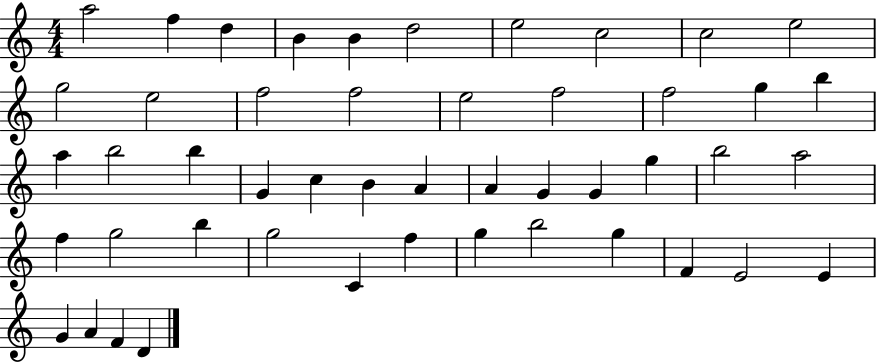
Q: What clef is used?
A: treble